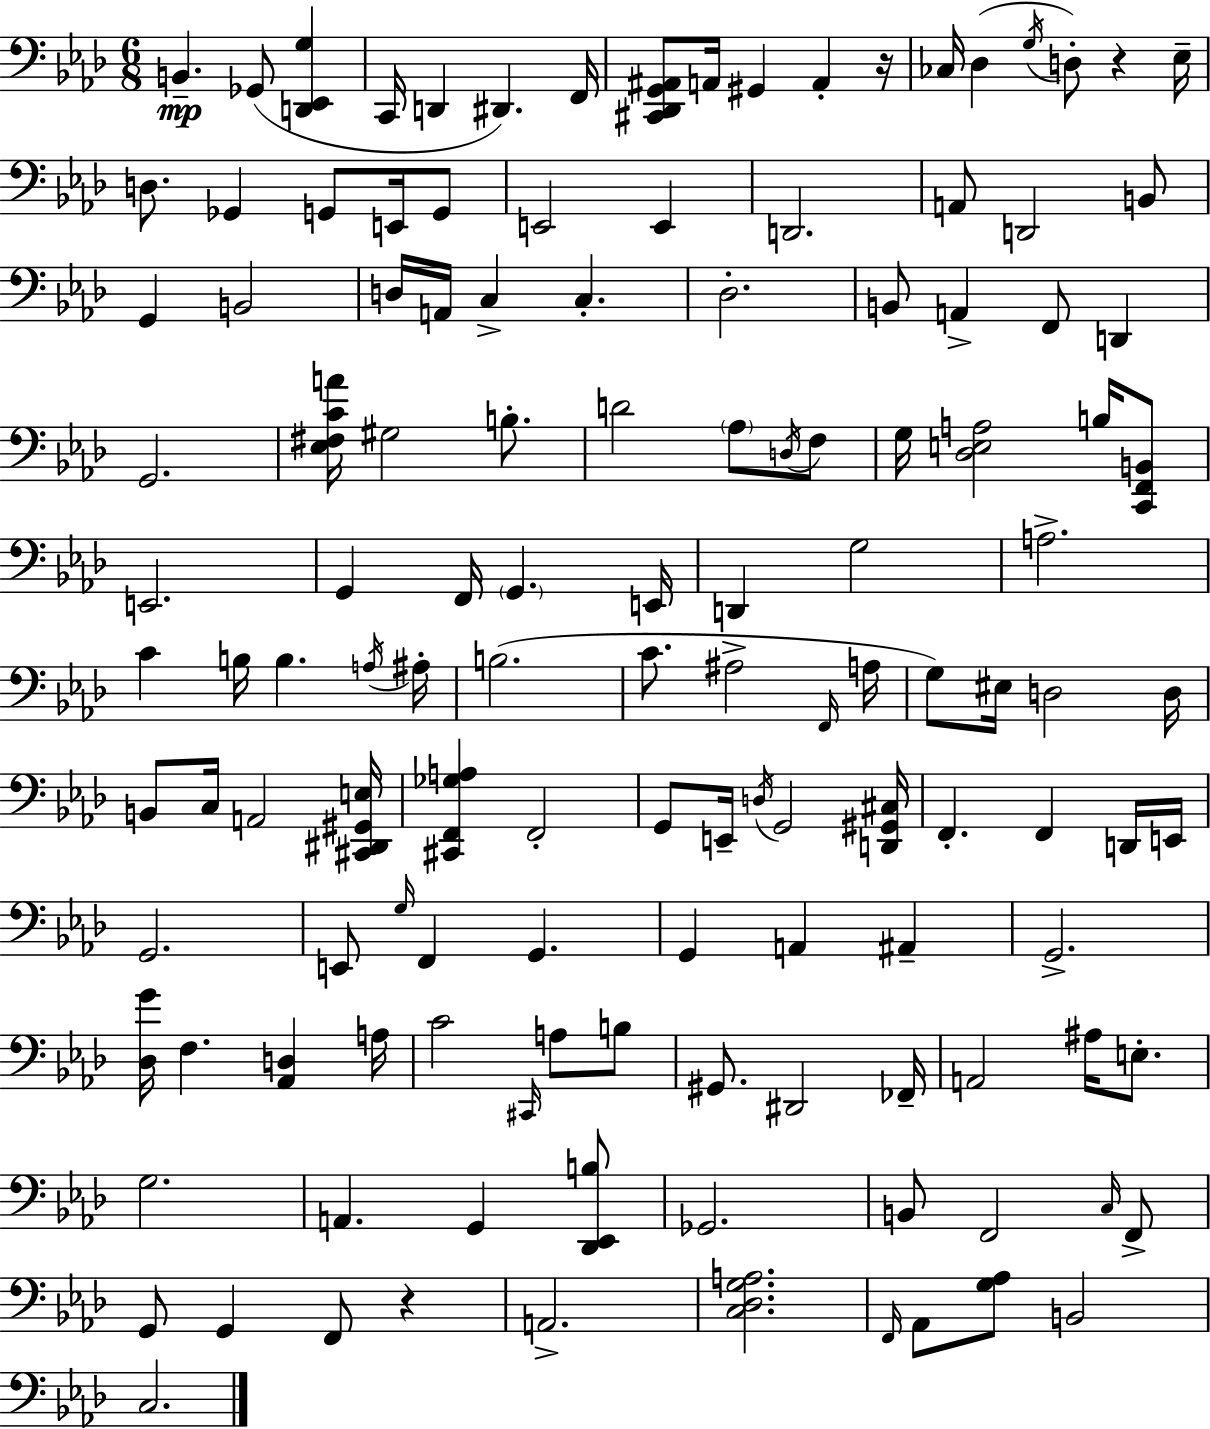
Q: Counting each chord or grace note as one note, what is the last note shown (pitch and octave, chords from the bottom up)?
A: C3